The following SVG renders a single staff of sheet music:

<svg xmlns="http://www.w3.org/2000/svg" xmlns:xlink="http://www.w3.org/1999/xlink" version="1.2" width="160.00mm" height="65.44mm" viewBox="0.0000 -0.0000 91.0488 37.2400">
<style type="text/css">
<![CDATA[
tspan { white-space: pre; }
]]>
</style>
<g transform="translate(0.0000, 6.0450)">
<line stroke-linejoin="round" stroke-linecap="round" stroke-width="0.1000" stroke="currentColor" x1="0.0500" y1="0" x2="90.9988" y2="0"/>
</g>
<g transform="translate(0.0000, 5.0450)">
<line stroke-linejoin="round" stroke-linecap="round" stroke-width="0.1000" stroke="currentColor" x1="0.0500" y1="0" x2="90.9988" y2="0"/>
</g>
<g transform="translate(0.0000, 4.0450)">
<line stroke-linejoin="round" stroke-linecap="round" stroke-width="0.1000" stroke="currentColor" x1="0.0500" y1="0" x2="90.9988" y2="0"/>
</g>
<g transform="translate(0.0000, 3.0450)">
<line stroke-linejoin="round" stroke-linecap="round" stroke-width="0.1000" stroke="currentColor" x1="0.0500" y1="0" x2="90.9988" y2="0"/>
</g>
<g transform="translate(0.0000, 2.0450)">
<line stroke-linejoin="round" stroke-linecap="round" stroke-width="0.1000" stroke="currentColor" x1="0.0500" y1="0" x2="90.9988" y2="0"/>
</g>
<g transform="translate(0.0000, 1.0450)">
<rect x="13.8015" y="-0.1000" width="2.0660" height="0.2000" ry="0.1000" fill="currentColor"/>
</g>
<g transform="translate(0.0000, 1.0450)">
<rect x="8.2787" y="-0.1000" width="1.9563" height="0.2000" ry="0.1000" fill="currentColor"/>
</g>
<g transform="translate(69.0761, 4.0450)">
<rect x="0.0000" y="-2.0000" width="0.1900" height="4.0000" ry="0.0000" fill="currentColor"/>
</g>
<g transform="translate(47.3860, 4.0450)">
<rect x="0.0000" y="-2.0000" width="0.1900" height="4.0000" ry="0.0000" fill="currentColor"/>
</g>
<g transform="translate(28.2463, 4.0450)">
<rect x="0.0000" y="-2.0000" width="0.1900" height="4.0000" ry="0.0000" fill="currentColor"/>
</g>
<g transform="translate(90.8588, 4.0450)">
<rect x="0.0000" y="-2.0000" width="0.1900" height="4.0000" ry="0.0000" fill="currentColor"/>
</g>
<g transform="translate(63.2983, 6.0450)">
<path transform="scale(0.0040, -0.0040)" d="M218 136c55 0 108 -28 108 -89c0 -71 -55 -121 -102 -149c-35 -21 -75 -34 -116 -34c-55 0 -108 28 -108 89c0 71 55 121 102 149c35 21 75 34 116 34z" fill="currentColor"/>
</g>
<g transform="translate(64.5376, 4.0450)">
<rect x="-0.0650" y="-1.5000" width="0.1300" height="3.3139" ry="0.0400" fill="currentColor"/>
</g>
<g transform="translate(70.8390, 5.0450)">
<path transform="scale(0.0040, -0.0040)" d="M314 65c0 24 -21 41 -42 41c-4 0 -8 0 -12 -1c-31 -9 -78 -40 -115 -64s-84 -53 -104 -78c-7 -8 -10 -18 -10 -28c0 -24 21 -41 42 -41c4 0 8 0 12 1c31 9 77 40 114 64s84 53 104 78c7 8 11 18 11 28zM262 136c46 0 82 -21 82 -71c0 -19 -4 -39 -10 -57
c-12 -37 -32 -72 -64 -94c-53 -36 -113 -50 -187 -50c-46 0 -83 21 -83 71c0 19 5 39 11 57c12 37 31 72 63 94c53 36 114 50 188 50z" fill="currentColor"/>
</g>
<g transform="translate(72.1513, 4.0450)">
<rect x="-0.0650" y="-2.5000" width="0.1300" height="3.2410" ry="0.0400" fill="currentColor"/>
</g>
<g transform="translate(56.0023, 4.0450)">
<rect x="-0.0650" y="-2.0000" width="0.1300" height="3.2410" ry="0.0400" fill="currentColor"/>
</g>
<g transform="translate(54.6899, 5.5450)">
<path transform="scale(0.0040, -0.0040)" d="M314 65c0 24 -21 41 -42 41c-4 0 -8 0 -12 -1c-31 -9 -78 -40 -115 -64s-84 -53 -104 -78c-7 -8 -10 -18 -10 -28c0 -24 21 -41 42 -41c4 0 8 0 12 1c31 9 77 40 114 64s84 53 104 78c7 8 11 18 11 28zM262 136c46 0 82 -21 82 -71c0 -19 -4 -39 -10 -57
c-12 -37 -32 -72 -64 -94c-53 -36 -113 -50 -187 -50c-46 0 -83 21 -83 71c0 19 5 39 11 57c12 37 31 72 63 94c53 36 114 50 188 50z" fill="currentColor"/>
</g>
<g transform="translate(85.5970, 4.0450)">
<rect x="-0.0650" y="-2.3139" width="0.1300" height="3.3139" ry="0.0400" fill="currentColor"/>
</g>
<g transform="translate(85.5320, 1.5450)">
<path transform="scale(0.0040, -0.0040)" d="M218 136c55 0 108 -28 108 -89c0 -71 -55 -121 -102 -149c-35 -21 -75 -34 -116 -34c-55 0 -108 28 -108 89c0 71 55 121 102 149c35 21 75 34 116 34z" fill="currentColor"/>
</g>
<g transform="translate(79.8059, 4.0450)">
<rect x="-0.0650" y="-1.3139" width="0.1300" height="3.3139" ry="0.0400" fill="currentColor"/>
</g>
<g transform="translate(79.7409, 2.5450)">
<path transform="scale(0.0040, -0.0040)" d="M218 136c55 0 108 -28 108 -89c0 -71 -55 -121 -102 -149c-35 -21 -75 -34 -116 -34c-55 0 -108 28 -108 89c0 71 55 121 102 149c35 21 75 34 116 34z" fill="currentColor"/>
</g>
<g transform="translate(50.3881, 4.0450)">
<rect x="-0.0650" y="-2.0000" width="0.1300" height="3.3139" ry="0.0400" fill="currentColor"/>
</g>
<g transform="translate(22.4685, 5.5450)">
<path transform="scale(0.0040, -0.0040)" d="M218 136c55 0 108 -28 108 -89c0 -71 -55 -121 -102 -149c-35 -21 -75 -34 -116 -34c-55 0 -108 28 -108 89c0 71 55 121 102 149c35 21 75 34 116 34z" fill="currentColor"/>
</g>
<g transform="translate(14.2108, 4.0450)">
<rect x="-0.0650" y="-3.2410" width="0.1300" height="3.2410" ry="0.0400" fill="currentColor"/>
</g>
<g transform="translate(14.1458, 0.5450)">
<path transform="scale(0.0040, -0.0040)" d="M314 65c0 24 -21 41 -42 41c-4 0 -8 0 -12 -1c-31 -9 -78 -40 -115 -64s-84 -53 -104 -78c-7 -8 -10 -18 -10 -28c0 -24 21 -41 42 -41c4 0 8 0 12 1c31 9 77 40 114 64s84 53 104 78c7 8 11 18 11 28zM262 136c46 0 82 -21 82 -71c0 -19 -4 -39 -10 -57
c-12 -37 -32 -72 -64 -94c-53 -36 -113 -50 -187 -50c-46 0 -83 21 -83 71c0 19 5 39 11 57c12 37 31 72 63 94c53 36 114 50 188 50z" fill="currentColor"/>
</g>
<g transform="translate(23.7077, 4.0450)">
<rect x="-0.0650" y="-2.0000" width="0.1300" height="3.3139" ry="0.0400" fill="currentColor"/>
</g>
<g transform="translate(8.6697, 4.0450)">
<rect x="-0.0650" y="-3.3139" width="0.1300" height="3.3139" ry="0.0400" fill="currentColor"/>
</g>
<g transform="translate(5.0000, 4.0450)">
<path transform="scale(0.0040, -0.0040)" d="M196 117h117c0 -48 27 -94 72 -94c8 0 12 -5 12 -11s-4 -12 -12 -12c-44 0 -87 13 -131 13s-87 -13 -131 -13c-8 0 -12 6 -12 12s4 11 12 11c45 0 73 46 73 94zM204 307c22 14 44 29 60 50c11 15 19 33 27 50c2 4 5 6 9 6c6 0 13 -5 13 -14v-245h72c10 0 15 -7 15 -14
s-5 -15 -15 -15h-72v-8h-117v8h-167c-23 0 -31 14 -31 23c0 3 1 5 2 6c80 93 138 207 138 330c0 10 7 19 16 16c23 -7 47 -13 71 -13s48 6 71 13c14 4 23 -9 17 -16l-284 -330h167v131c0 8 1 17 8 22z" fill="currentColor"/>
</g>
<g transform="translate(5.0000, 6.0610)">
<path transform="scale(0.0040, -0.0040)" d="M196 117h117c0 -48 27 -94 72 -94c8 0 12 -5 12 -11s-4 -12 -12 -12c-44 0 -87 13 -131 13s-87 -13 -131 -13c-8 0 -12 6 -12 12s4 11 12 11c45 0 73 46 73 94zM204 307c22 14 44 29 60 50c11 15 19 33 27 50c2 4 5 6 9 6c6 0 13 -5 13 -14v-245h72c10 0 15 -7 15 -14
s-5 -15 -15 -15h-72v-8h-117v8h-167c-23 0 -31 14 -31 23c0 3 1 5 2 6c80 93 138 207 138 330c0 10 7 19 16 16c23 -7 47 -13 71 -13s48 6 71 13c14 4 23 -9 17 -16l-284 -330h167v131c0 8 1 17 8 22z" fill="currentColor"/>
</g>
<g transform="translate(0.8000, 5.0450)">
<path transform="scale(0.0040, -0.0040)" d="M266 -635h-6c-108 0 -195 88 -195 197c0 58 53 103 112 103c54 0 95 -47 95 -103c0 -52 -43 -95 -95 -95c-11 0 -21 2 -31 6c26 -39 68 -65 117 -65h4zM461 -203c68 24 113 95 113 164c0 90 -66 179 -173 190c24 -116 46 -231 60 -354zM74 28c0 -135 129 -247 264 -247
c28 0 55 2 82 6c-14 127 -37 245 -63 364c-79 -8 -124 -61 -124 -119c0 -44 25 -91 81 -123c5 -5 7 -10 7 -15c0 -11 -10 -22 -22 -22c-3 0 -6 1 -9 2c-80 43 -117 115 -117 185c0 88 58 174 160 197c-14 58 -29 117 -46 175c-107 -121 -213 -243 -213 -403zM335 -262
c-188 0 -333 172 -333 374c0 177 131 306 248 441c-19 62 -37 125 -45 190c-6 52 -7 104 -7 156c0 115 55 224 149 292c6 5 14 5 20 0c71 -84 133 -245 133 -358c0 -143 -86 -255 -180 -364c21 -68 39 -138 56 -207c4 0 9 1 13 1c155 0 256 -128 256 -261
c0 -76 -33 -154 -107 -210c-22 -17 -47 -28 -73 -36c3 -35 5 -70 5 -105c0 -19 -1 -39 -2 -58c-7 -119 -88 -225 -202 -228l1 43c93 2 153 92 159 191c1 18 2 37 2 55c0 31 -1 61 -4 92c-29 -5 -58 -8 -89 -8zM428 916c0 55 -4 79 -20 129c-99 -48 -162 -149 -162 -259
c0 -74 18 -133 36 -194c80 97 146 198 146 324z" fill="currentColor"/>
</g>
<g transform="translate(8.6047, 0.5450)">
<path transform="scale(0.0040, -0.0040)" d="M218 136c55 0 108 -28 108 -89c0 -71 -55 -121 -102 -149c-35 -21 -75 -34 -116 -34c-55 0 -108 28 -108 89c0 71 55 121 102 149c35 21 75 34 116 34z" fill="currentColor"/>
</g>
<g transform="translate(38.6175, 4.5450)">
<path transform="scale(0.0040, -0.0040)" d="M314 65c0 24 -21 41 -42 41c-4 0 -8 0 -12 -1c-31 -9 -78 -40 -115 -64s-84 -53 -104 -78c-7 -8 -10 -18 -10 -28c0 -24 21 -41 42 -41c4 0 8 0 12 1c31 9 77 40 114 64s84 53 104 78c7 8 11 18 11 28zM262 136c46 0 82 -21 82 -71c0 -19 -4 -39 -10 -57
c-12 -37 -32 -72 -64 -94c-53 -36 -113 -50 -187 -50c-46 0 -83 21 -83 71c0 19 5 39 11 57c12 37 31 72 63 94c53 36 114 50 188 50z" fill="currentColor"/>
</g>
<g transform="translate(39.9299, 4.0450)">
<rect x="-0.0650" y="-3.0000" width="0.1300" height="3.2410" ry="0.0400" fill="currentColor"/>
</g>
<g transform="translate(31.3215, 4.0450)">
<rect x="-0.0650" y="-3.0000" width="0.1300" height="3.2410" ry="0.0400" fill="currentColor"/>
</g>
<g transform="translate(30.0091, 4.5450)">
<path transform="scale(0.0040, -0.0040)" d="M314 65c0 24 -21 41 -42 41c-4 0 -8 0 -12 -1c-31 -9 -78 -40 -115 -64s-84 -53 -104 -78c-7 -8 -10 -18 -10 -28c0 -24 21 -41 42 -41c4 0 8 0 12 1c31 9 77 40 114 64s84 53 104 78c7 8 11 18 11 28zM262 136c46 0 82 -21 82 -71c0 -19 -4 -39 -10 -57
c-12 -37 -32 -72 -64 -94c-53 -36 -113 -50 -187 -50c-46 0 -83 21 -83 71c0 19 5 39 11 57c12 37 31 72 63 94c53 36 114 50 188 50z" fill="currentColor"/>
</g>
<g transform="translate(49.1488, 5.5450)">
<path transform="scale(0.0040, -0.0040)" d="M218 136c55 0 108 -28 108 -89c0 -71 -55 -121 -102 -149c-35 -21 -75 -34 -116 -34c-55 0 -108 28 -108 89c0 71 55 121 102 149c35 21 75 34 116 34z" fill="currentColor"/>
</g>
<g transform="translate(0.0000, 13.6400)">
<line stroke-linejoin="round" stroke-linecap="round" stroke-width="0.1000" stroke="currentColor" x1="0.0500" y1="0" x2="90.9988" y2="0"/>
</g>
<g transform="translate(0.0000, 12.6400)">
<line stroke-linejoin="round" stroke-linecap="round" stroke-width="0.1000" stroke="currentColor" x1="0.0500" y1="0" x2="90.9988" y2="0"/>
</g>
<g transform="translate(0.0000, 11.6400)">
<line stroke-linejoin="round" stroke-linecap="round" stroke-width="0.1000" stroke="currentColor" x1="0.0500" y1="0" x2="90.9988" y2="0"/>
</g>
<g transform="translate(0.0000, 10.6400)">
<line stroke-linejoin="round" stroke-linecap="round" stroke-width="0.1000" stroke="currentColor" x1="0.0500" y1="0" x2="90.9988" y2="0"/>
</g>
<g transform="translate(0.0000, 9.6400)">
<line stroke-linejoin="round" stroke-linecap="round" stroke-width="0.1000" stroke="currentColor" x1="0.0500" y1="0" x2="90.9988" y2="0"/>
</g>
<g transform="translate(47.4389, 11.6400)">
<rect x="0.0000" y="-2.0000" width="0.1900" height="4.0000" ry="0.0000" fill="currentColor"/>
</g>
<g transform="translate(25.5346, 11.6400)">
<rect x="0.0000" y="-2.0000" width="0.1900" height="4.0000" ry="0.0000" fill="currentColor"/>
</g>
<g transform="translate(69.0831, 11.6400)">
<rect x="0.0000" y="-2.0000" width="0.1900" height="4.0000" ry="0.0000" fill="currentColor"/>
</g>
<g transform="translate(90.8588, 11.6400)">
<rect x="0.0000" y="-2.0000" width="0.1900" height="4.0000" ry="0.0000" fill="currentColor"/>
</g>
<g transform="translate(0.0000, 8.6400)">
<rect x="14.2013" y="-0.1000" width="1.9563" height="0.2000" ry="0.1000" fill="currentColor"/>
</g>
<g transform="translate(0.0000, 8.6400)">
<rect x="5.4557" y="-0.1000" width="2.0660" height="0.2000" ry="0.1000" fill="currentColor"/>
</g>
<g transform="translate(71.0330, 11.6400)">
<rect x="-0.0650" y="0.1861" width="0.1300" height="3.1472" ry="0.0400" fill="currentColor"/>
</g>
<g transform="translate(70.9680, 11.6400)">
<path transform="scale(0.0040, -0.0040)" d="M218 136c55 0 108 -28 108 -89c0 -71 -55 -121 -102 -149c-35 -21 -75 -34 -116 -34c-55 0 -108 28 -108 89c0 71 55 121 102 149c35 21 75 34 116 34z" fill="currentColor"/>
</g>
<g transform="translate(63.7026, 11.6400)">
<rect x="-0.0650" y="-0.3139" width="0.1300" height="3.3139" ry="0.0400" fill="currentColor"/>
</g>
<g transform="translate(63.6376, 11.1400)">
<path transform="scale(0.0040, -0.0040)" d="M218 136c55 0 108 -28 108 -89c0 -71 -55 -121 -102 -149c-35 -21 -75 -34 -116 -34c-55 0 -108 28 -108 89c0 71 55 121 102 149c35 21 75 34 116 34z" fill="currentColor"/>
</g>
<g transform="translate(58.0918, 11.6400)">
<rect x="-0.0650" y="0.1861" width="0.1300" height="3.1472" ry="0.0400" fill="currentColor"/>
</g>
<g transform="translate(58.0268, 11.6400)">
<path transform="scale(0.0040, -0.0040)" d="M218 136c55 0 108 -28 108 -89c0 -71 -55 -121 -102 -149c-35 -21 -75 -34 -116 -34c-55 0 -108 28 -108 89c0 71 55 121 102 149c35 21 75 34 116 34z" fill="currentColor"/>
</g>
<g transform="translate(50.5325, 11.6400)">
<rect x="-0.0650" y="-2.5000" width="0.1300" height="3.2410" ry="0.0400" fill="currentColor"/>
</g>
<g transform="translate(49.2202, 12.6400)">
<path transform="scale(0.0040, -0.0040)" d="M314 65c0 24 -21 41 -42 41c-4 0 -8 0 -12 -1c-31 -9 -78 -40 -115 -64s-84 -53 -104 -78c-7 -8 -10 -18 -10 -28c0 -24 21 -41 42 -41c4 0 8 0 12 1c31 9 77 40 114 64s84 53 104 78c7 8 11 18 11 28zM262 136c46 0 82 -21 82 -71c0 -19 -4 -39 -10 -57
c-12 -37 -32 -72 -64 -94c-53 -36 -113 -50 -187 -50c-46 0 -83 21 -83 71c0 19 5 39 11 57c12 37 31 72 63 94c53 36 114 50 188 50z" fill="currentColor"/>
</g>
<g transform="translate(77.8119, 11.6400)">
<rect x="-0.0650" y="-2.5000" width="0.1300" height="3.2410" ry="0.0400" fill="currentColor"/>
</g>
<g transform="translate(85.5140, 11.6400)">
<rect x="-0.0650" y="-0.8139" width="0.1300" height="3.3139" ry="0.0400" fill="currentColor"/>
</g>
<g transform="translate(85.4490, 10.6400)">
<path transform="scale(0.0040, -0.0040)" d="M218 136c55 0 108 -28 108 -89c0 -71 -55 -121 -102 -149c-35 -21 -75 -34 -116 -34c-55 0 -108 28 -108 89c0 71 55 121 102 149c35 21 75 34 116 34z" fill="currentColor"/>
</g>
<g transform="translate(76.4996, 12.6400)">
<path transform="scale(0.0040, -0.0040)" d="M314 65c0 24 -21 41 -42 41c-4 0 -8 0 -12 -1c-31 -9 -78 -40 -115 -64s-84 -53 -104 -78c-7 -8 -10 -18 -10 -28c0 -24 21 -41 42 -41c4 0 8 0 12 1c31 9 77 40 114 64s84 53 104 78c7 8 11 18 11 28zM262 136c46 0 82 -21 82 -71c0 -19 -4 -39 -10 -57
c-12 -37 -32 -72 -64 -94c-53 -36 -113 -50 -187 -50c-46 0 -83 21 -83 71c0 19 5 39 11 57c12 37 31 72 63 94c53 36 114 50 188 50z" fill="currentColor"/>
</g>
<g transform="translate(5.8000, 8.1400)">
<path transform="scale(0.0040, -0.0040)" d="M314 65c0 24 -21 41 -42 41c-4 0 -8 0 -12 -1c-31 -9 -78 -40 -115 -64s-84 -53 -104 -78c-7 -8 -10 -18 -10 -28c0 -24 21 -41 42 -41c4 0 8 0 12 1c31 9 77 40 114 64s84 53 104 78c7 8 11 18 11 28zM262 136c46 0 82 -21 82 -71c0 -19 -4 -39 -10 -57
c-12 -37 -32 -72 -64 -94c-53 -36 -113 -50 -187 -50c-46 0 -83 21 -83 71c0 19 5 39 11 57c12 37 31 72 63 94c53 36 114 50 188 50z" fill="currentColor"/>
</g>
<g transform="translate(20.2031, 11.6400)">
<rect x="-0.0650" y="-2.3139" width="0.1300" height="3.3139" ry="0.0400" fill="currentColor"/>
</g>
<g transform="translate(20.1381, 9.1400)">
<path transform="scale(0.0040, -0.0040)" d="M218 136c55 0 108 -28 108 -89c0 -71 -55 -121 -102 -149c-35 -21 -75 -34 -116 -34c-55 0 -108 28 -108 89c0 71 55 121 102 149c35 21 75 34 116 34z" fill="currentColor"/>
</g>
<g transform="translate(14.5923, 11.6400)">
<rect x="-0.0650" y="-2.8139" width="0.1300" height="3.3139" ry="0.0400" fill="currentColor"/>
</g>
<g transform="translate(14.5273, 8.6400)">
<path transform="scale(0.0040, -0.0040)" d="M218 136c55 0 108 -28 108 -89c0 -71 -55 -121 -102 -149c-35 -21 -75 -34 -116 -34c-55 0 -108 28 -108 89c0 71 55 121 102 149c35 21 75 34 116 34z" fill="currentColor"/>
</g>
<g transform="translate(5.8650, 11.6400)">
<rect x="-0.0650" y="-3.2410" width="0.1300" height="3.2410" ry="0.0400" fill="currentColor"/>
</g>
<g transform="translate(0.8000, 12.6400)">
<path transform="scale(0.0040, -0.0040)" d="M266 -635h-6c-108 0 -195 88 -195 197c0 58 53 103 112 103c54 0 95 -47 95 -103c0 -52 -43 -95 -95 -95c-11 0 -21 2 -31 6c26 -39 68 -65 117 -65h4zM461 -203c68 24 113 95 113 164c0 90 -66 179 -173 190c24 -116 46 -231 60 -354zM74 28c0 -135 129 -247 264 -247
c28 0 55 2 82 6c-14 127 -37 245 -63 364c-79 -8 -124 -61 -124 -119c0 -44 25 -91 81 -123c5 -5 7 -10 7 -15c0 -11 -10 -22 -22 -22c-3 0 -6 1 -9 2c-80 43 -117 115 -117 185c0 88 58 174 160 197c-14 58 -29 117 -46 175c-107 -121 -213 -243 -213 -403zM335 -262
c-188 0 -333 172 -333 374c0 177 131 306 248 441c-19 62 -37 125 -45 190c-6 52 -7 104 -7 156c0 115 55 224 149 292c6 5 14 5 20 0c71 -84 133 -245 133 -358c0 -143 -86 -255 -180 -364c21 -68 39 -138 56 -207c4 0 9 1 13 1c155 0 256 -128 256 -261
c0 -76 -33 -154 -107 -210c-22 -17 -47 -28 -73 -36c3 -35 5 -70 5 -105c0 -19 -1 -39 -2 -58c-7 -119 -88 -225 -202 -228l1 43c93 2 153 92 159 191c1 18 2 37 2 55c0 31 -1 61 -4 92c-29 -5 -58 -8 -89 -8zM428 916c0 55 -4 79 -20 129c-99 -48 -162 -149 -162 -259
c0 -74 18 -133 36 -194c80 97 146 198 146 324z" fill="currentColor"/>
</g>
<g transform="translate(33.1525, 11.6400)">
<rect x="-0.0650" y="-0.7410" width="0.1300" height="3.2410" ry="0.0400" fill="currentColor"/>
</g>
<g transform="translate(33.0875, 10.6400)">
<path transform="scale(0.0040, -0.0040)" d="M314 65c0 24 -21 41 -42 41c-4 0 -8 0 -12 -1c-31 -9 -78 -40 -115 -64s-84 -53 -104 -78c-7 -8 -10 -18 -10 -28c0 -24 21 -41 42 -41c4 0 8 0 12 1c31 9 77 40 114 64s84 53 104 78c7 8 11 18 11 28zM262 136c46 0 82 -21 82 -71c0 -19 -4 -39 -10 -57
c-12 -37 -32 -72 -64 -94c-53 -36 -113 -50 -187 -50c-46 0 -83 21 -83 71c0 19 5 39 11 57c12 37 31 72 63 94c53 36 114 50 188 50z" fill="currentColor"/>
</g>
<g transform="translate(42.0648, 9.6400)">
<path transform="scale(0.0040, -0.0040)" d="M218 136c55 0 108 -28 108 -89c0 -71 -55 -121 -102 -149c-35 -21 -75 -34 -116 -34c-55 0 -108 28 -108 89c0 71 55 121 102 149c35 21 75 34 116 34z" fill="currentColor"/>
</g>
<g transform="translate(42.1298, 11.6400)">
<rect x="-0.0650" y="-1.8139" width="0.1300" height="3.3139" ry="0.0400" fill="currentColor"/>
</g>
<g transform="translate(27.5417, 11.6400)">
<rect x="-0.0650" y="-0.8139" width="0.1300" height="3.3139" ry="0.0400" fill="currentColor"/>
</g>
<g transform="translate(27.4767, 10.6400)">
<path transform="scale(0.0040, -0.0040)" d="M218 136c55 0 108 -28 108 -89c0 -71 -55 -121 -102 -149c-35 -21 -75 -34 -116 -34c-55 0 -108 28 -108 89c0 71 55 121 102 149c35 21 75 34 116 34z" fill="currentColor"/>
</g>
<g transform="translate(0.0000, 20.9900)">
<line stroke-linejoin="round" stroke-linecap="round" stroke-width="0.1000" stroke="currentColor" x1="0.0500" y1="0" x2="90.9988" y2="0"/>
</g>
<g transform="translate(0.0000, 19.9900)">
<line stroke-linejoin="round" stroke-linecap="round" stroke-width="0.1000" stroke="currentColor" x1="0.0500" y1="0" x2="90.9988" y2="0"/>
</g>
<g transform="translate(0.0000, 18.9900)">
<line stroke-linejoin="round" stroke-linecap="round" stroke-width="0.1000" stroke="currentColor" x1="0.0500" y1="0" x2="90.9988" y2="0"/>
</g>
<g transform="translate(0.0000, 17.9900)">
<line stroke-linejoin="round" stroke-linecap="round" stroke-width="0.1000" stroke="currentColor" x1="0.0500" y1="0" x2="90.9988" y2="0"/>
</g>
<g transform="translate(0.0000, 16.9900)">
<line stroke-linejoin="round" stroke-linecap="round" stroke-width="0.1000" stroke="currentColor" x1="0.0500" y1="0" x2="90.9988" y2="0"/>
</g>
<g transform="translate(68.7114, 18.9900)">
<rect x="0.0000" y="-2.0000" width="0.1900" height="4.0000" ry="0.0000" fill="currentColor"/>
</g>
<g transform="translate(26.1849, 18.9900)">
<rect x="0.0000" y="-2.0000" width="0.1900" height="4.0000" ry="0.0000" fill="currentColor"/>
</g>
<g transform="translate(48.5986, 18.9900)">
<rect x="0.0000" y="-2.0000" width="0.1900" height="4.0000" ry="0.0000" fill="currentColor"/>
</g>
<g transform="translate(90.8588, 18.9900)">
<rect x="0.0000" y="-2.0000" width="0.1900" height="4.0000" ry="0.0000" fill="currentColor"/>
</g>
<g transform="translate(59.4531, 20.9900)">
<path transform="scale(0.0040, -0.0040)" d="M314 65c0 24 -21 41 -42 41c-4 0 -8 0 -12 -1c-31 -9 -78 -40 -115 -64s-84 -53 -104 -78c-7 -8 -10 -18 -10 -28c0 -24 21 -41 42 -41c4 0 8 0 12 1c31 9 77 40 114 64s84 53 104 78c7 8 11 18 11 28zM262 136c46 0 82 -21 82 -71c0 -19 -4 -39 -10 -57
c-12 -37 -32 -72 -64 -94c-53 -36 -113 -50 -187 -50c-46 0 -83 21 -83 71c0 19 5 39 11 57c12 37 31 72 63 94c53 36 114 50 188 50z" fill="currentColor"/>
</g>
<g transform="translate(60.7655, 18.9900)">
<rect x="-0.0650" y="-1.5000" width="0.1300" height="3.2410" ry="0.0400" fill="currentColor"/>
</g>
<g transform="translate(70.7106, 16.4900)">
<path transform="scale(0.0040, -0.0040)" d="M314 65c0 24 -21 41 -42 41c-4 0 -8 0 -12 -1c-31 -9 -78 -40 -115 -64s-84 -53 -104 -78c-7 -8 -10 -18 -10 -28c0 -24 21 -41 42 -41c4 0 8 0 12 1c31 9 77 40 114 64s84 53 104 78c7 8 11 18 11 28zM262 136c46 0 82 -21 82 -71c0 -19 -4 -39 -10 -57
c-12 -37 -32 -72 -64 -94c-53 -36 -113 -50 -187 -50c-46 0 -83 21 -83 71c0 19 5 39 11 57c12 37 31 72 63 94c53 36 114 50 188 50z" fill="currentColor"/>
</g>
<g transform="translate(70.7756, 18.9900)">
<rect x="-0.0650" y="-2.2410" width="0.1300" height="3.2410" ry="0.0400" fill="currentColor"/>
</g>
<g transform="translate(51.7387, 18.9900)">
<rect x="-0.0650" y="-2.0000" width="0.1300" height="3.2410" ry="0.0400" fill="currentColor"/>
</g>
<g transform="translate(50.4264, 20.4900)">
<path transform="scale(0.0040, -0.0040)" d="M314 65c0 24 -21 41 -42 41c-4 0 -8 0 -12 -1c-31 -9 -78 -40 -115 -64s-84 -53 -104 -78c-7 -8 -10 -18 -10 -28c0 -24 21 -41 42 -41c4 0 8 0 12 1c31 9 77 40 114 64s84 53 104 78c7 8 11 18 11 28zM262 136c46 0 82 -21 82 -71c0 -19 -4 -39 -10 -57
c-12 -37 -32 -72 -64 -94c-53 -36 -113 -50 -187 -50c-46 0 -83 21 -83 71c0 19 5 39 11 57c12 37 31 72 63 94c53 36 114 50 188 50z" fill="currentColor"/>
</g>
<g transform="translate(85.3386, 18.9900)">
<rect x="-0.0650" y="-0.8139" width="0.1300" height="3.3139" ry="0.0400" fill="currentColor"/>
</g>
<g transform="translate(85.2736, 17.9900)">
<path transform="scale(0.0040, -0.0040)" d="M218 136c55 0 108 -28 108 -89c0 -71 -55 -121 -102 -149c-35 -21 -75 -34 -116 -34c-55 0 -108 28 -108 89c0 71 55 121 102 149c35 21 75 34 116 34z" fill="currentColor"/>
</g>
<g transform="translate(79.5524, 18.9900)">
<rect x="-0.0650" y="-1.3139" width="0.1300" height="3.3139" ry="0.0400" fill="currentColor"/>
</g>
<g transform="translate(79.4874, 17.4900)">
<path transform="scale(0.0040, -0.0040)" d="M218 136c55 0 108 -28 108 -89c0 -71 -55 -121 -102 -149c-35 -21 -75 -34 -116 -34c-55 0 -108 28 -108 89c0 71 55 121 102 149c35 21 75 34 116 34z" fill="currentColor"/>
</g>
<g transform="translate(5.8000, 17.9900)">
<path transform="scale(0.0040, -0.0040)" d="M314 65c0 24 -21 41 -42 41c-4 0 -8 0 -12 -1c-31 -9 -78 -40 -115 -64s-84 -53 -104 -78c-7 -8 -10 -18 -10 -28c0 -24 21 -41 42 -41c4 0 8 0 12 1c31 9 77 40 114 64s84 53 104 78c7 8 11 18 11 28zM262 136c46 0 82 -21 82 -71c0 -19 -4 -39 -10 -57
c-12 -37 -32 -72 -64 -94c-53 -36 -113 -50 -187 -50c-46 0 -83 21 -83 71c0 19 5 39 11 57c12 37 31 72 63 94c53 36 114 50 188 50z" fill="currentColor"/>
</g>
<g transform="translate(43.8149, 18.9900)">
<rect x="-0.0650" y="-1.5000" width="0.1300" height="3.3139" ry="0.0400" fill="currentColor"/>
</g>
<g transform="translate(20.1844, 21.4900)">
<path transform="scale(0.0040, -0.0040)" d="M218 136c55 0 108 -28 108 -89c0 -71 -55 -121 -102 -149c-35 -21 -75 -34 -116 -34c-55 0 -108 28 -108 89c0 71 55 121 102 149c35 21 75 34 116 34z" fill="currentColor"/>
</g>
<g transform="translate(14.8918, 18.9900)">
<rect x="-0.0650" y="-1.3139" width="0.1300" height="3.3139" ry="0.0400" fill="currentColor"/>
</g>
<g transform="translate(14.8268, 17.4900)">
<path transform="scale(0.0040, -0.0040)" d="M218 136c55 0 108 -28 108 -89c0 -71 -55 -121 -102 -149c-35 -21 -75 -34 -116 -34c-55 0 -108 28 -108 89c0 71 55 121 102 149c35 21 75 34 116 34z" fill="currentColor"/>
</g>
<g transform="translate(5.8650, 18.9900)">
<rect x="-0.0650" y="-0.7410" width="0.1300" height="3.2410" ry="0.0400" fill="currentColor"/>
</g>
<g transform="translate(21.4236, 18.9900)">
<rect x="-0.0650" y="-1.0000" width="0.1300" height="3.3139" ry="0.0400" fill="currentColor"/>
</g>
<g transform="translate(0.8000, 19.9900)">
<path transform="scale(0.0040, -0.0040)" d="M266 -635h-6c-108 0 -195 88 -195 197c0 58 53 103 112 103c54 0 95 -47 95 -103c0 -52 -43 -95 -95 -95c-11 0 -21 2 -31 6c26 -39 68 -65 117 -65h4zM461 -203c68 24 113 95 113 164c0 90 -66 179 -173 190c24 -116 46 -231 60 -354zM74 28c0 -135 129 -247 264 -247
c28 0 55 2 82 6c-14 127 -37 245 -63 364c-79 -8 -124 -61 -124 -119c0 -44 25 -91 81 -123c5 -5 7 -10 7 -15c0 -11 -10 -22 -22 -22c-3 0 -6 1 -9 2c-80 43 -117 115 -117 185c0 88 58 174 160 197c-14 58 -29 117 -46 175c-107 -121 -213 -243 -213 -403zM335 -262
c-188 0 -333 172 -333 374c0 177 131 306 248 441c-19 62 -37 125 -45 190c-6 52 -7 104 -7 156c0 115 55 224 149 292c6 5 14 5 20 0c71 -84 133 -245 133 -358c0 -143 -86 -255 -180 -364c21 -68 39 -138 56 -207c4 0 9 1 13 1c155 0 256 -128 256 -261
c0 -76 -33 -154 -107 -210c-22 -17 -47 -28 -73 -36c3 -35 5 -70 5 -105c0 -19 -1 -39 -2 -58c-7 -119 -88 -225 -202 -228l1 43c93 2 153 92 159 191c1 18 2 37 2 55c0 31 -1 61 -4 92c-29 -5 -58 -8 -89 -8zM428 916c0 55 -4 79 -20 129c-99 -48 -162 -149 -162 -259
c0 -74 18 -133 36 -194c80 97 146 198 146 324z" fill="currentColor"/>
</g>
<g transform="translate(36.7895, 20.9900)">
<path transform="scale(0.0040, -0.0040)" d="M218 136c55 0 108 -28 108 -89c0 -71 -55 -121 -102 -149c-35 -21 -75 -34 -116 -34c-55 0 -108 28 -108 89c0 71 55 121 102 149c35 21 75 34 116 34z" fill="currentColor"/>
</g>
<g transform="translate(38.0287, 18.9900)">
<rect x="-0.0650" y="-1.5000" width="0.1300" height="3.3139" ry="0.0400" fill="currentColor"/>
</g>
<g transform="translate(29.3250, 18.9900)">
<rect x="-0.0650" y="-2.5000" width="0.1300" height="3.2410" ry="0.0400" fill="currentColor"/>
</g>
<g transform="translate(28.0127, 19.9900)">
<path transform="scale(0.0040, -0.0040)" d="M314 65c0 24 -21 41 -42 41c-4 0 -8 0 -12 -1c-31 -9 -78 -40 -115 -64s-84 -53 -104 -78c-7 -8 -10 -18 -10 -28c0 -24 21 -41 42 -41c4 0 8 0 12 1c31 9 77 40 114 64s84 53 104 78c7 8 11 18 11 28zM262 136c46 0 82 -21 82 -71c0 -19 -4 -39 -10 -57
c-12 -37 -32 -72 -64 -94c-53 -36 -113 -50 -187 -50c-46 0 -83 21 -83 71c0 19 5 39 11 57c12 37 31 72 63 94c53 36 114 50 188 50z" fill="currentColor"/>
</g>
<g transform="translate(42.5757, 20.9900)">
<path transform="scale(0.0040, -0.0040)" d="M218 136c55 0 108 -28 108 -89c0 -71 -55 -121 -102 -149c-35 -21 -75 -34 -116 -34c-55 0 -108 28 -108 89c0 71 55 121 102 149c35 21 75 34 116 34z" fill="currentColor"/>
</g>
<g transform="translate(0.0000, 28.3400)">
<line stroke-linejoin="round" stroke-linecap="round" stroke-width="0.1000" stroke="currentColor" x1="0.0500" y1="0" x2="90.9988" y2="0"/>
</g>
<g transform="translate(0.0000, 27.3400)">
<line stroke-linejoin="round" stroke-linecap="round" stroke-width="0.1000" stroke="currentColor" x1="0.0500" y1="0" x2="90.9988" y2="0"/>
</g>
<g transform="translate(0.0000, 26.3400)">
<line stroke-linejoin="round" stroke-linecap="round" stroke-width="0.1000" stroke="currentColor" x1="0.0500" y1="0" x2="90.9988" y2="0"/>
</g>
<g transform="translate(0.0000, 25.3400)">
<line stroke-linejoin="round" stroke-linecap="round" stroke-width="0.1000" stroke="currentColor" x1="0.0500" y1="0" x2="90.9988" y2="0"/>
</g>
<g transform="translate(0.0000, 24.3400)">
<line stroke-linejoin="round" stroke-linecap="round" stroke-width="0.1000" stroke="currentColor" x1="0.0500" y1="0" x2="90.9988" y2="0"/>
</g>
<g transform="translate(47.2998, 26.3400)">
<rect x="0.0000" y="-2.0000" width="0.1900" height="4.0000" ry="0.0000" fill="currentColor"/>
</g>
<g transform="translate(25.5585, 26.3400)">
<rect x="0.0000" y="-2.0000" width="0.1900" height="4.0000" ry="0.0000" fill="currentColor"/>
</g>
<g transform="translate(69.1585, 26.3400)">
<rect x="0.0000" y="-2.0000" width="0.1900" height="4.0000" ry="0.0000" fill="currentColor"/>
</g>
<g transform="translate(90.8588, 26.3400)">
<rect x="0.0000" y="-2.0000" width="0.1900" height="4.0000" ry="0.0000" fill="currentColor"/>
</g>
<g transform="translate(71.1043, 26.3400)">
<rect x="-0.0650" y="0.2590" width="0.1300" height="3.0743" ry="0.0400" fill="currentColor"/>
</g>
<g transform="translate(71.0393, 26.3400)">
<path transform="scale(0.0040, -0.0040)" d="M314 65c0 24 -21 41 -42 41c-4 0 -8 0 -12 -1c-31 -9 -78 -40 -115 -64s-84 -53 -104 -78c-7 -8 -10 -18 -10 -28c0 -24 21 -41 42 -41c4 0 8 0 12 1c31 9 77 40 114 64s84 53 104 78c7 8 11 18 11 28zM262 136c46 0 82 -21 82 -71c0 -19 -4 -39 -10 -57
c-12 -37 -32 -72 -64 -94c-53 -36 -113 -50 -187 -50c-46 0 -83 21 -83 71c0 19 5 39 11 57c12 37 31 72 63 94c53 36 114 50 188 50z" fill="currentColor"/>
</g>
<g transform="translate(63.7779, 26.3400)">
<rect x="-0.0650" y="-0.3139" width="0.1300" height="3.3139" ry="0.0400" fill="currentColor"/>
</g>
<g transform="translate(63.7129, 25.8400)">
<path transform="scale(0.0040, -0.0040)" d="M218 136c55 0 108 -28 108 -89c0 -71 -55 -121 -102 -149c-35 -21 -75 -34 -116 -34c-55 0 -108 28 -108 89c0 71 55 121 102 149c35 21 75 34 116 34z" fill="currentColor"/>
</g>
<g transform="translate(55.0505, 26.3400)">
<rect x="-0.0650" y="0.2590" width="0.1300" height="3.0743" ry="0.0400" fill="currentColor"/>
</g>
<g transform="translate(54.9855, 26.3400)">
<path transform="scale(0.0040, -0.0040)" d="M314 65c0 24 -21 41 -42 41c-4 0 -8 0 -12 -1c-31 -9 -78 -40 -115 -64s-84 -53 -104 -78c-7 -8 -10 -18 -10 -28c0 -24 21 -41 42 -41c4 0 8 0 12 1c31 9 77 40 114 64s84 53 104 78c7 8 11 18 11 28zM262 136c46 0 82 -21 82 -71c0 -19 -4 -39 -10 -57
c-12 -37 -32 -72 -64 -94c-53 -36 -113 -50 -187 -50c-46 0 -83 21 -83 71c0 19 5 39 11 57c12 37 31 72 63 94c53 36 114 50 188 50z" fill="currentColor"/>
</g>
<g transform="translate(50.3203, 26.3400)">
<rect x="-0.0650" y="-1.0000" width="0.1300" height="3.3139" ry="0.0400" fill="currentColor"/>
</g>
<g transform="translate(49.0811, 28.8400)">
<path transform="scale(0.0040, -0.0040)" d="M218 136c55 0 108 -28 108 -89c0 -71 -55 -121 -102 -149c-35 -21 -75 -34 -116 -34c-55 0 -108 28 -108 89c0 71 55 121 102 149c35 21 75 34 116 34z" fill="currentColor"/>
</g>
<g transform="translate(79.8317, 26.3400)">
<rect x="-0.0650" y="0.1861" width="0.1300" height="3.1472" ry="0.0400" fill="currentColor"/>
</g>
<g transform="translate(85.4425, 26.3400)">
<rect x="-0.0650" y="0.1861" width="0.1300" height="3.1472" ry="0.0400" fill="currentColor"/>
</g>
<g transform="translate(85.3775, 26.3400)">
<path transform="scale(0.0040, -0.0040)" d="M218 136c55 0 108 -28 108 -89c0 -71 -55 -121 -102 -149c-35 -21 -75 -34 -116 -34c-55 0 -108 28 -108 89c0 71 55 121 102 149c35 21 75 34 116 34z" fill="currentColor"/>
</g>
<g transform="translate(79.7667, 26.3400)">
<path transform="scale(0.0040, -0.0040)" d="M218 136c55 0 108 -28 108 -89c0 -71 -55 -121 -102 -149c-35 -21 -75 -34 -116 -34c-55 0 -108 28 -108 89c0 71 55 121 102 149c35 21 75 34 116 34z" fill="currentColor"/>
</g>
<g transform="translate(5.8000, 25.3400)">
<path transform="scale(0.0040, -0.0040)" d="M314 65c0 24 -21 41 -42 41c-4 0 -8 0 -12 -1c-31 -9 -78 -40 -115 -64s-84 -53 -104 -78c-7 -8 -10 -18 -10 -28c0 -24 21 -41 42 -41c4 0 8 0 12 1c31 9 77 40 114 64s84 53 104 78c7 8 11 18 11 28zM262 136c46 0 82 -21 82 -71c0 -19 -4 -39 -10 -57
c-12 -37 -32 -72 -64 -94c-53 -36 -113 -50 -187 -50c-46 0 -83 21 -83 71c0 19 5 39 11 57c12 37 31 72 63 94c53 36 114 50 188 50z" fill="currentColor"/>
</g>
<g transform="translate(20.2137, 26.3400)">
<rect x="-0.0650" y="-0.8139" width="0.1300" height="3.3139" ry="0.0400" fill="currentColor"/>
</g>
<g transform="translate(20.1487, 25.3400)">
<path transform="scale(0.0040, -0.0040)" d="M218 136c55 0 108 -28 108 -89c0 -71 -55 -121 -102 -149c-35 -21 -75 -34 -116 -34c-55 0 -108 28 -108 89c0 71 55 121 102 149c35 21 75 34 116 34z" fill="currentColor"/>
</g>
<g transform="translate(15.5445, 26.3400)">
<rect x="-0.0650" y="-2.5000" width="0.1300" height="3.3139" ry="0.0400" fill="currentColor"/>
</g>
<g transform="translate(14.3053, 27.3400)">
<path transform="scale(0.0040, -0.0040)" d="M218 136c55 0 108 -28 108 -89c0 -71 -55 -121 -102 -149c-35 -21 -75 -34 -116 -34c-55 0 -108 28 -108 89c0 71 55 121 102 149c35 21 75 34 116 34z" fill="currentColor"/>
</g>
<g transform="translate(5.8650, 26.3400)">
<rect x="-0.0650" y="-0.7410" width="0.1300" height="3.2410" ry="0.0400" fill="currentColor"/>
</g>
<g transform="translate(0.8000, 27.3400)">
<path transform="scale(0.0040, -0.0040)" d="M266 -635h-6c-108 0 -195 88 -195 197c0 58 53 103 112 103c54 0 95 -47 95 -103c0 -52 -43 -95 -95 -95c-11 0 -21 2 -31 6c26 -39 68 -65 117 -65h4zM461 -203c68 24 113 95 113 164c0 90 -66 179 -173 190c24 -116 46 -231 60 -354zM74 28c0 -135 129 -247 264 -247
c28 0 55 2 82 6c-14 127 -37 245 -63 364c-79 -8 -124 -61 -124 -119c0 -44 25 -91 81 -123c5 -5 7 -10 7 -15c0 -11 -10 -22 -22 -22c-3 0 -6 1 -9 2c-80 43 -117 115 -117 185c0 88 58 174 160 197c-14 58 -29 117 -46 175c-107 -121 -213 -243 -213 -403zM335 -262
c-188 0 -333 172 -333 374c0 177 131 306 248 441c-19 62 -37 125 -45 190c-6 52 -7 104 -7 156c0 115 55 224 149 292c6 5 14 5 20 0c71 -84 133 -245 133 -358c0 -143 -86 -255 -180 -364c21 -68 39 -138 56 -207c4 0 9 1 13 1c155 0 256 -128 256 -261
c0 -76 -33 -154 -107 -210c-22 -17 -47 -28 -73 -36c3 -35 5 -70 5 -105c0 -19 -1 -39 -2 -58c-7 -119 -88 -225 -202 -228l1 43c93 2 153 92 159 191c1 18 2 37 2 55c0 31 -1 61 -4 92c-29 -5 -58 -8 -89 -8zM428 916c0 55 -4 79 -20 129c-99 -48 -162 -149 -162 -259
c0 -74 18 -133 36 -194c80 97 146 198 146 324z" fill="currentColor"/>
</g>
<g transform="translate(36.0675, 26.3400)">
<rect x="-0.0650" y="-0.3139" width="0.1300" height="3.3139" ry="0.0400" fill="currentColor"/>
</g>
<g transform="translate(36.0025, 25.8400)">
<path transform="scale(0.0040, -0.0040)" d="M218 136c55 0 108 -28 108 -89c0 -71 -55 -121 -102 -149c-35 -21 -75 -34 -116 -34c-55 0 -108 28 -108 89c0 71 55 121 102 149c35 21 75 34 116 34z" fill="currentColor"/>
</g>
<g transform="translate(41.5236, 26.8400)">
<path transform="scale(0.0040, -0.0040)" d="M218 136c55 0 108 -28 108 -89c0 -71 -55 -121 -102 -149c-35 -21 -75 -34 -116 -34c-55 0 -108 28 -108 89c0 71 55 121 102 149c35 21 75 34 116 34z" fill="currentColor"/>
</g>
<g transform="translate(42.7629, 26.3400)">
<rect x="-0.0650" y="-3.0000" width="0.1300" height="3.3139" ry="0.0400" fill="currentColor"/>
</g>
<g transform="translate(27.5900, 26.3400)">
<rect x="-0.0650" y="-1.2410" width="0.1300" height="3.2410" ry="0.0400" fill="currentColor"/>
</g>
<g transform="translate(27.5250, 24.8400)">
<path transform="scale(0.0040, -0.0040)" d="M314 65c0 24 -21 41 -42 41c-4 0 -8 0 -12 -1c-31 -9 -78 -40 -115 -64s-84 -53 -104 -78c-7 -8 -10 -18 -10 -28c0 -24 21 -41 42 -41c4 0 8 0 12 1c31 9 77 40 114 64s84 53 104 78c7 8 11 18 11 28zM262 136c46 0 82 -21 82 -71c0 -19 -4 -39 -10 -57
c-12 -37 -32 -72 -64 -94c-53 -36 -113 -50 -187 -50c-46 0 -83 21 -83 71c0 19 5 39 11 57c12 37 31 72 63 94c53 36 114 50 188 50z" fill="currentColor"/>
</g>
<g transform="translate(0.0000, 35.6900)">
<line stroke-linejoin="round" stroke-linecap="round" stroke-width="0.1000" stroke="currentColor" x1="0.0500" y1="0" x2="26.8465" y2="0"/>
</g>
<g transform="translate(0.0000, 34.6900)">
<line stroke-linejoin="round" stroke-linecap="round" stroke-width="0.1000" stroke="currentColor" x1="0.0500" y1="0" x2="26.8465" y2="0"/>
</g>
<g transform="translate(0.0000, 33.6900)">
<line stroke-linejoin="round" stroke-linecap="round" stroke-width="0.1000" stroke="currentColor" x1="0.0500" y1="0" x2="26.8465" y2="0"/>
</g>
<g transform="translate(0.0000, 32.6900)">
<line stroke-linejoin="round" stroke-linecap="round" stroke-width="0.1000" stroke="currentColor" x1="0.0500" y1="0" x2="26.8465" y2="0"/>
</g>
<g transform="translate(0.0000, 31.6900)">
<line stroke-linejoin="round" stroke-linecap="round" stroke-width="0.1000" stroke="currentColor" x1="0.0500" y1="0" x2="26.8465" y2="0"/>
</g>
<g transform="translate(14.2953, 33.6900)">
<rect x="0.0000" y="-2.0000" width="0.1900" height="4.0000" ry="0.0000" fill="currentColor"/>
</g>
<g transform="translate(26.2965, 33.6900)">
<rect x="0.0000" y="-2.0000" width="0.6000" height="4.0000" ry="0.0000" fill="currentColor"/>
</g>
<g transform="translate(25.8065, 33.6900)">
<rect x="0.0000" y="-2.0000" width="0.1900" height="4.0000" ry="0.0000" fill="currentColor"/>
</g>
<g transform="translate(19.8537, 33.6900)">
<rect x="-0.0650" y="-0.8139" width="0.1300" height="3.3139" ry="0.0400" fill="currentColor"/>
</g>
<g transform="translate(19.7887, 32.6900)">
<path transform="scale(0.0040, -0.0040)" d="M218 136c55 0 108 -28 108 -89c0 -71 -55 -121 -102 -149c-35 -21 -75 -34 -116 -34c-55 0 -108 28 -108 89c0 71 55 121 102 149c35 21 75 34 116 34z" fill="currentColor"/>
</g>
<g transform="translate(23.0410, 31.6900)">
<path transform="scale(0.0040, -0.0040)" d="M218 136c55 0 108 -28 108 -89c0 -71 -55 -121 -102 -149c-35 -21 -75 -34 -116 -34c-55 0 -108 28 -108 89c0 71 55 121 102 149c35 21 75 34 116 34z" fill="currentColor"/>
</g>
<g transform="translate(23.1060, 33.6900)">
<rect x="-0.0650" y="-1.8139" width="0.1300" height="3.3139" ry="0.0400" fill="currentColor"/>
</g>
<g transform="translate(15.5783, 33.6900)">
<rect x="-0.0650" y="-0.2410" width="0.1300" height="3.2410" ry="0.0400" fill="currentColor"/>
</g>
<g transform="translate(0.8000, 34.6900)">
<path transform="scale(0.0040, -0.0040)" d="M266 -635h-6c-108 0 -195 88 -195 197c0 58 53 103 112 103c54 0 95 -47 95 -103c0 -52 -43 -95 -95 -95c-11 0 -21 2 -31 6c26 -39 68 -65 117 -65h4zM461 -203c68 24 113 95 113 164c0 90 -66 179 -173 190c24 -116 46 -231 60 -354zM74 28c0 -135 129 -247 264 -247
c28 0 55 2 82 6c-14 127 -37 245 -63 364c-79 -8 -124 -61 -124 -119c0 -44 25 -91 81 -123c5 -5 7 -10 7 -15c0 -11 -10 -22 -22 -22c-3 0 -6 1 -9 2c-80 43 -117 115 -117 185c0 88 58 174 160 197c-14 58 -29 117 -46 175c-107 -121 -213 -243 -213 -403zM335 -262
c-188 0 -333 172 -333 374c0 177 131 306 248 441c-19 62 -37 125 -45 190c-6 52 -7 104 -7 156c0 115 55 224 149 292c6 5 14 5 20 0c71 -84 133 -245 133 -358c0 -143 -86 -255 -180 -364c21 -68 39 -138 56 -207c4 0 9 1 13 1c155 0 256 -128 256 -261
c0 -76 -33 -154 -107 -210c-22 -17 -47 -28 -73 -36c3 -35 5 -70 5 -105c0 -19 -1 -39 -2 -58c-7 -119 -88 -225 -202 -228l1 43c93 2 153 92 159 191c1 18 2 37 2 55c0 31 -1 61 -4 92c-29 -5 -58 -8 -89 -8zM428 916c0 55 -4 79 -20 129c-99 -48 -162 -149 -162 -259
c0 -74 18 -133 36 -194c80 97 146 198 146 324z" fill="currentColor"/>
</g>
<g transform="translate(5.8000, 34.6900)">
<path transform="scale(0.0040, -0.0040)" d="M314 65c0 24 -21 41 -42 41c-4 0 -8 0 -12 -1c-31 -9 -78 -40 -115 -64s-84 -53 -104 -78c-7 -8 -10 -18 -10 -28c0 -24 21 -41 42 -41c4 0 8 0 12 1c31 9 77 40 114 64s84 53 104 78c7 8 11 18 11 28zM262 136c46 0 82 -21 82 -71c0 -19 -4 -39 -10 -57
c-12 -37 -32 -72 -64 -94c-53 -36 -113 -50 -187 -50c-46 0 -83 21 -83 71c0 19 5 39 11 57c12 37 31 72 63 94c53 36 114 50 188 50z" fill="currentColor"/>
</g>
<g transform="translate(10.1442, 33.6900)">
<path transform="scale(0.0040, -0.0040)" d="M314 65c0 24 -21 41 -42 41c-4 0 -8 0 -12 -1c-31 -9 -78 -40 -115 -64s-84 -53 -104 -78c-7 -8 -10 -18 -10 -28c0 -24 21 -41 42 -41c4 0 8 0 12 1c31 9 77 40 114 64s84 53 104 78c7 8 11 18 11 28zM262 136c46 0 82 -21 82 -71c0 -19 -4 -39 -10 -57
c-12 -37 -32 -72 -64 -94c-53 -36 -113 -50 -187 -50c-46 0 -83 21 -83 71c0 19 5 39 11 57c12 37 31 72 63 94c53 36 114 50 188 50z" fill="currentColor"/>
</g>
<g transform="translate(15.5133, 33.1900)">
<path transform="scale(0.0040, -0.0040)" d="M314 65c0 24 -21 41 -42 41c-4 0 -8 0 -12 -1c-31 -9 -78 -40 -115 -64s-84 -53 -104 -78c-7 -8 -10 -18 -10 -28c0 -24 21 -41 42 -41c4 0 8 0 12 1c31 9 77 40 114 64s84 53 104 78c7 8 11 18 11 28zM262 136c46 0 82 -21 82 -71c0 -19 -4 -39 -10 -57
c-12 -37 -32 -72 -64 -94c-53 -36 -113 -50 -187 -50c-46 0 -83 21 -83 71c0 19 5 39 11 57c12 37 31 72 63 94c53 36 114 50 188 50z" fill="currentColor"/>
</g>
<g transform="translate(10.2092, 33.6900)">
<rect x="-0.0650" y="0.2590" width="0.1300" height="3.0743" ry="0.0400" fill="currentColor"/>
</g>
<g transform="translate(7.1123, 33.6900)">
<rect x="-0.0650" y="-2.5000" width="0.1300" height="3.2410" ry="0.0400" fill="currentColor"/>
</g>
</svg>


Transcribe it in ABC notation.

X:1
T:
M:4/4
L:1/8
K:C
b2 b4 F2 | A4 A4 | F2 F4 E2 | G4 e2 g2 |
b4 a2 g2 | d2 d4 f2 | G4 B2 c2 | B2 G4 d2 |
d4 e2 D2 | G4 E2 E2 | F4 E4 | g4 e2 d2 |
d4 G2 d2 | e4 c2 A2 | D2 B4 c2 | B4 B2 B2 |
G4 B4 | c4 d2 f2 |]